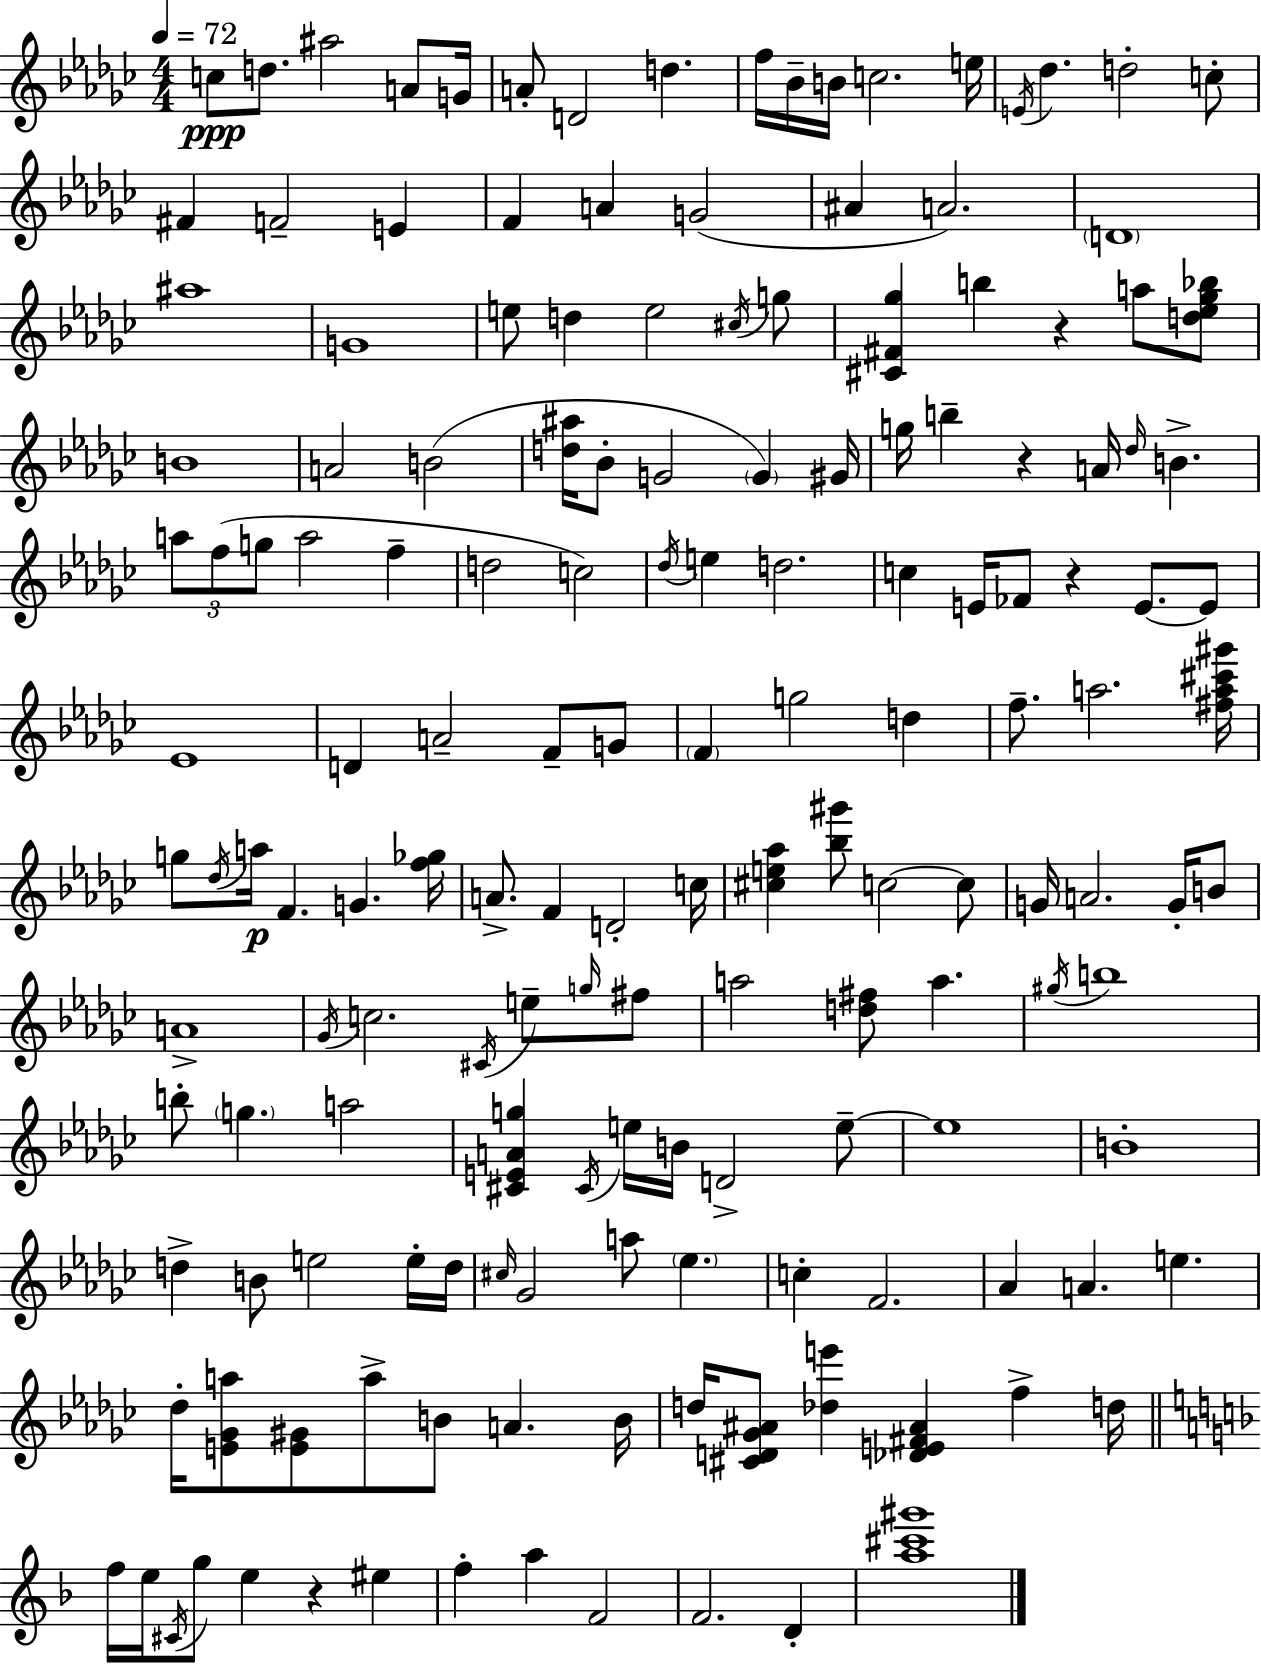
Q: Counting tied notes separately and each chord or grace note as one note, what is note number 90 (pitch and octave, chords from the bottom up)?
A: C5